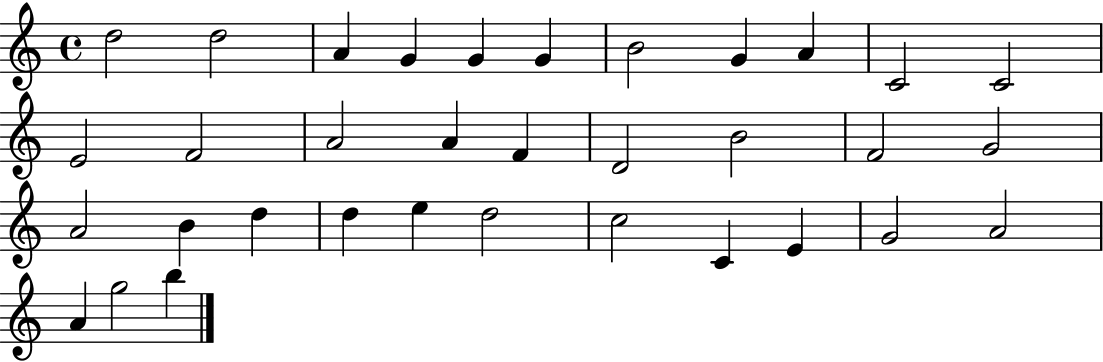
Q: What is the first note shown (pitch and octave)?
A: D5